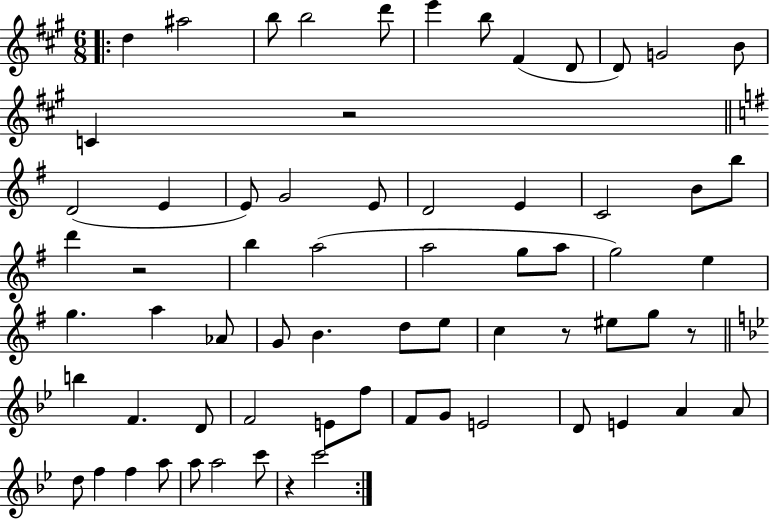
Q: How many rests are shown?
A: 5